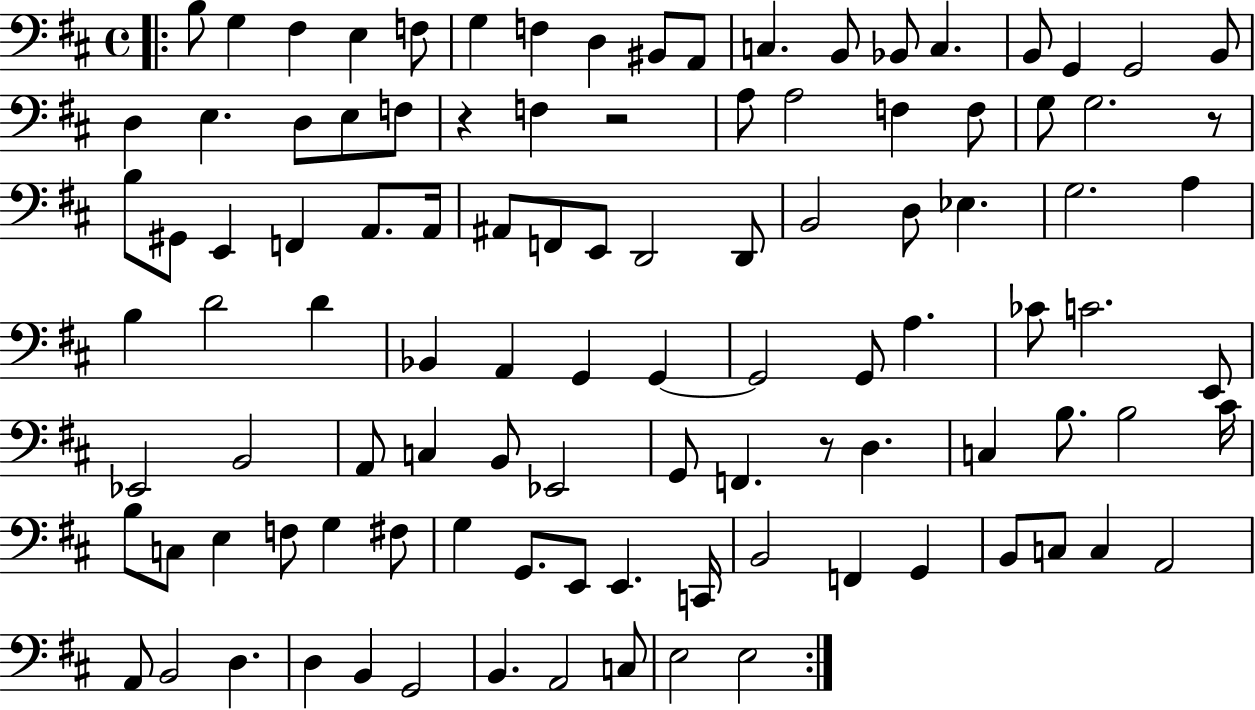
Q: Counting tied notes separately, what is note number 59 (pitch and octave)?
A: E2